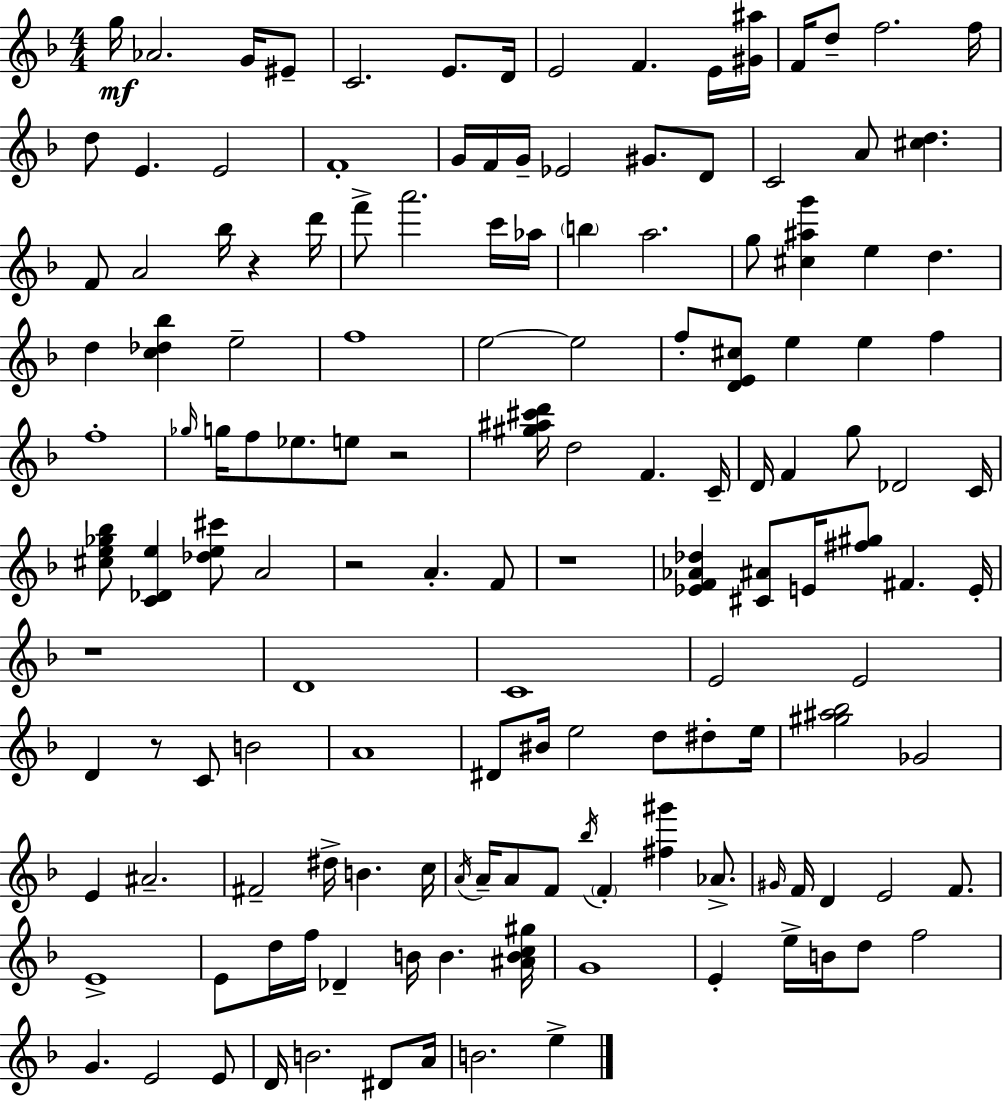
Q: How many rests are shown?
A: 6